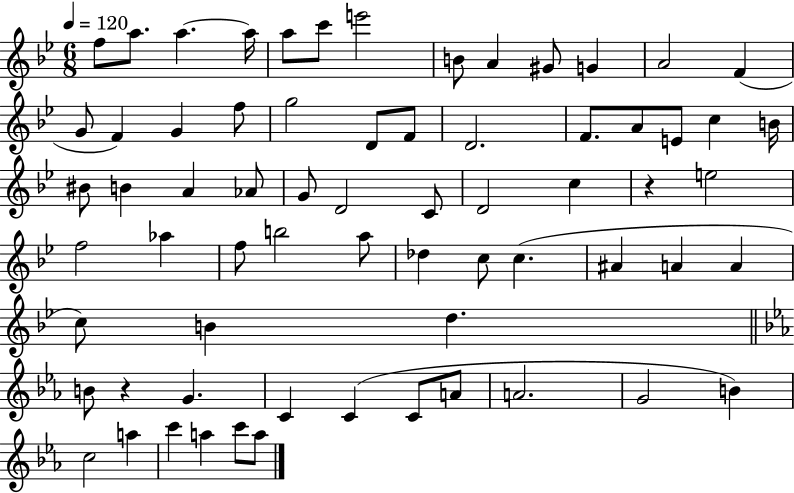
{
  \clef treble
  \numericTimeSignature
  \time 6/8
  \key bes \major
  \tempo 4 = 120
  f''8 a''8. a''4.~ a''16 | a''8 c'''8 e'''2 | b'8 a'4 gis'8 g'4 | a'2 f'4( | \break g'8 f'4) g'4 f''8 | g''2 d'8 f'8 | d'2. | f'8. a'8 e'8 c''4 b'16 | \break bis'8 b'4 a'4 aes'8 | g'8 d'2 c'8 | d'2 c''4 | r4 e''2 | \break f''2 aes''4 | f''8 b''2 a''8 | des''4 c''8 c''4.( | ais'4 a'4 a'4 | \break c''8) b'4 d''4. | \bar "||" \break \key ees \major b'8 r4 g'4. | c'4 c'4( c'8 a'8 | a'2. | g'2 b'4) | \break c''2 a''4 | c'''4 a''4 c'''8 a''8 | \bar "|."
}